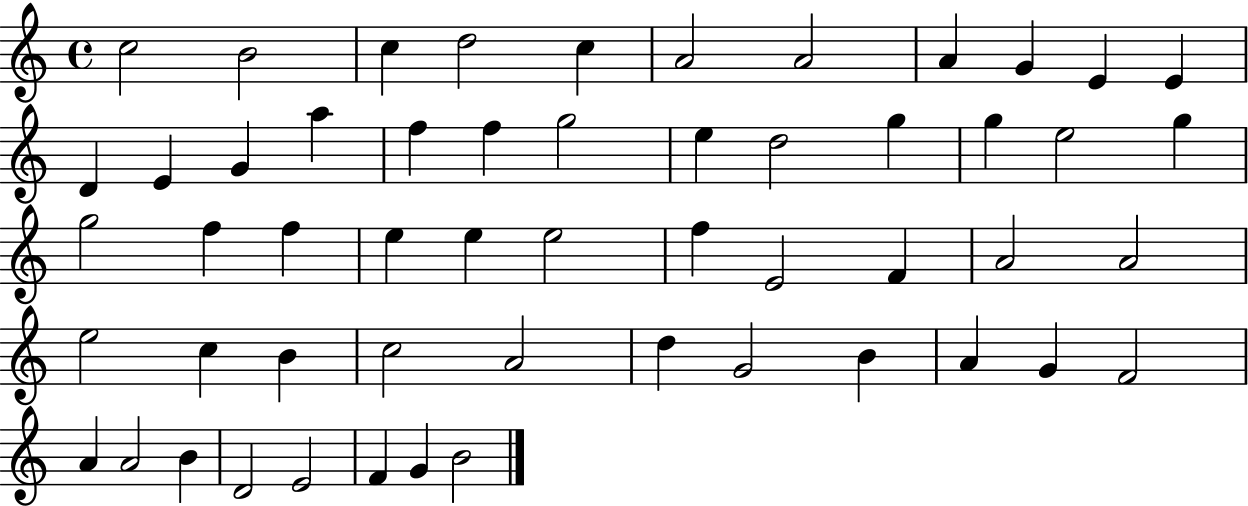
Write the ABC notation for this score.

X:1
T:
M:C
L:1/8
K:C
c4 B4 | c2 d4 c2 | A4 A4 | A2 G2 E2 E2 |
D2 E2 G2 a2 | f2 f2 g4 | e2 d4 g2 | g2 e4 g2 |
g4 f2 f2 | e2 e2 e4 | f2 E4 F2 | A4 A4 |
e4 c2 B2 | c4 A4 | d2 G4 B2 | A2 G2 F4 |
A2 A4 B2 | D4 E4 | F2 G2 B4 |]